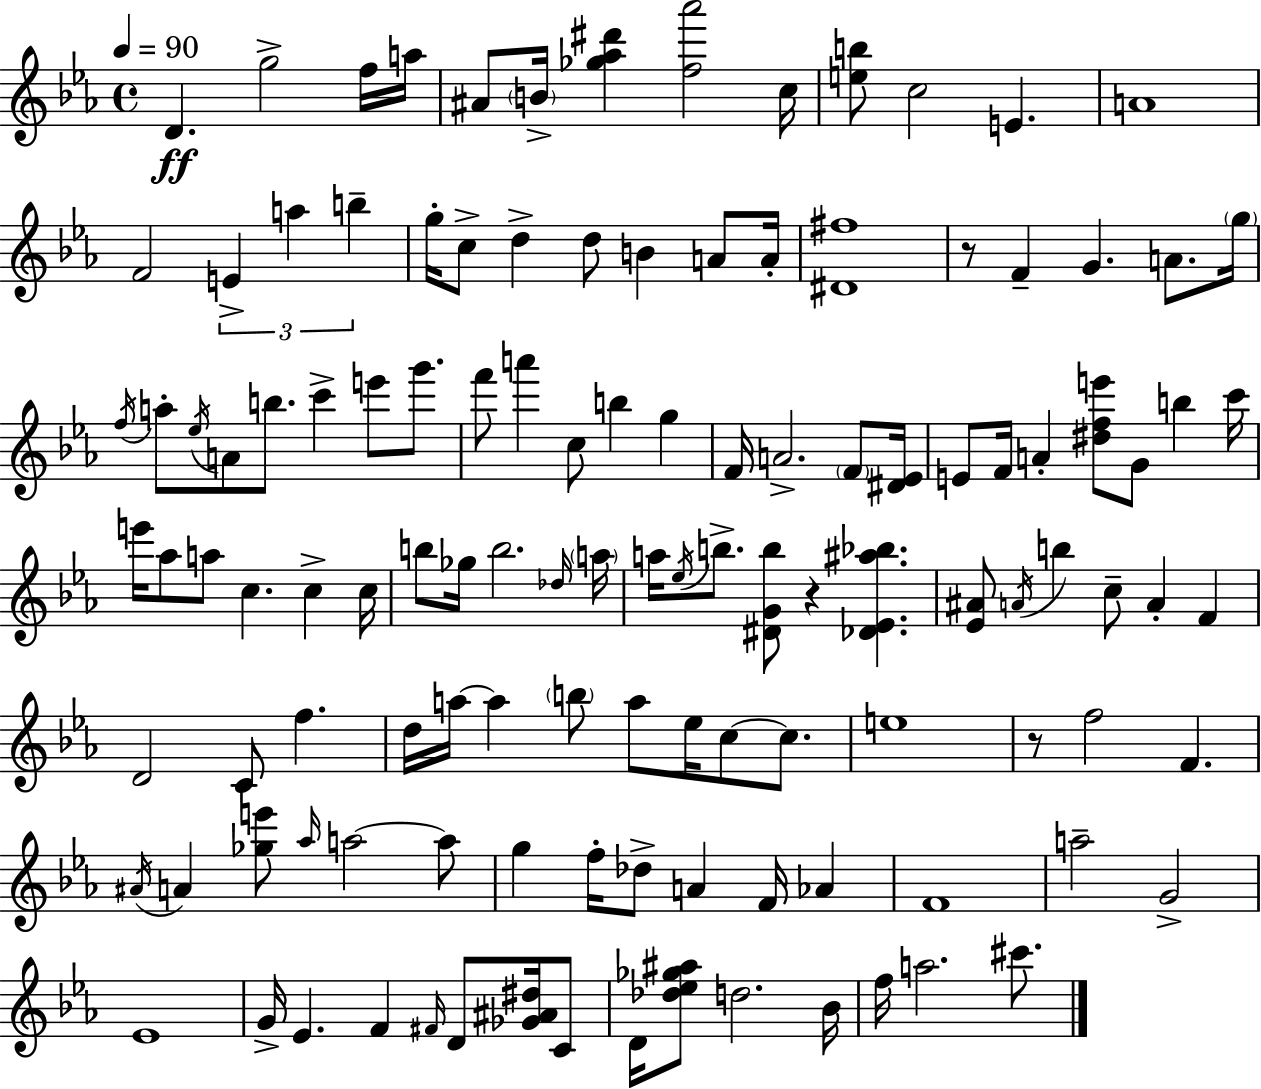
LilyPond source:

{
  \clef treble
  \time 4/4
  \defaultTimeSignature
  \key c \minor
  \tempo 4 = 90
  d'4.\ff g''2-> f''16 a''16 | ais'8 \parenthesize b'16-> <ges'' aes'' dis'''>4 <f'' aes'''>2 c''16 | <e'' b''>8 c''2 e'4. | a'1 | \break f'2 \tuplet 3/2 { e'4-> a''4 b''4-- } | g''16-. c''8-> d''4-> d''8 b'4 a'8 a'16-. | <dis' fis''>1 | r8 f'4-- g'4. a'8. \parenthesize g''16 | \break \acciaccatura { f''16 } a''8-. \acciaccatura { ees''16 } a'8 b''8. c'''4-> e'''8 g'''8. | f'''8 a'''4 c''8 b''4 g''4 | f'16 a'2.-> \parenthesize f'8 <dis' ees'>16 | e'8 f'16 a'4-. <dis'' f'' e'''>8 g'8 b''4 c'''16 | \break e'''16 aes''8 a''8 c''4. c''4-> c''16 | b''8 ges''16 b''2. \grace { des''16 } \parenthesize a''16 | a''16 \acciaccatura { ees''16 } b''8.-> <dis' g' b''>8 r4 <des' ees' ais'' bes''>4. | <ees' ais'>8 \acciaccatura { a'16 } b''4 c''8-- a'4-. f'4 | \break d'2 c'8 f''4. | d''16 a''16~ a''4 \parenthesize b''8 a''8 ees''16 c''8~ c''8. | e''1 | r8 f''2 f'4. | \break \acciaccatura { ais'16 } a'4 <ges'' e'''>8 \grace { aes''16 } a''2~ a''8 | g''4 f''16-. des''8-> a'4 f'16 aes'4 | f'1 | a''2-- g'2-> | \break ees'1 | g'16-> ees'4. f'4 \grace { fis'16 } d'8 <ges' ais' dis''>16 c'8 | d'16 <des'' ees'' ges'' ais''>8 d''2. bes'16 | f''16 a''2. cis'''8. | \break \bar "|."
}